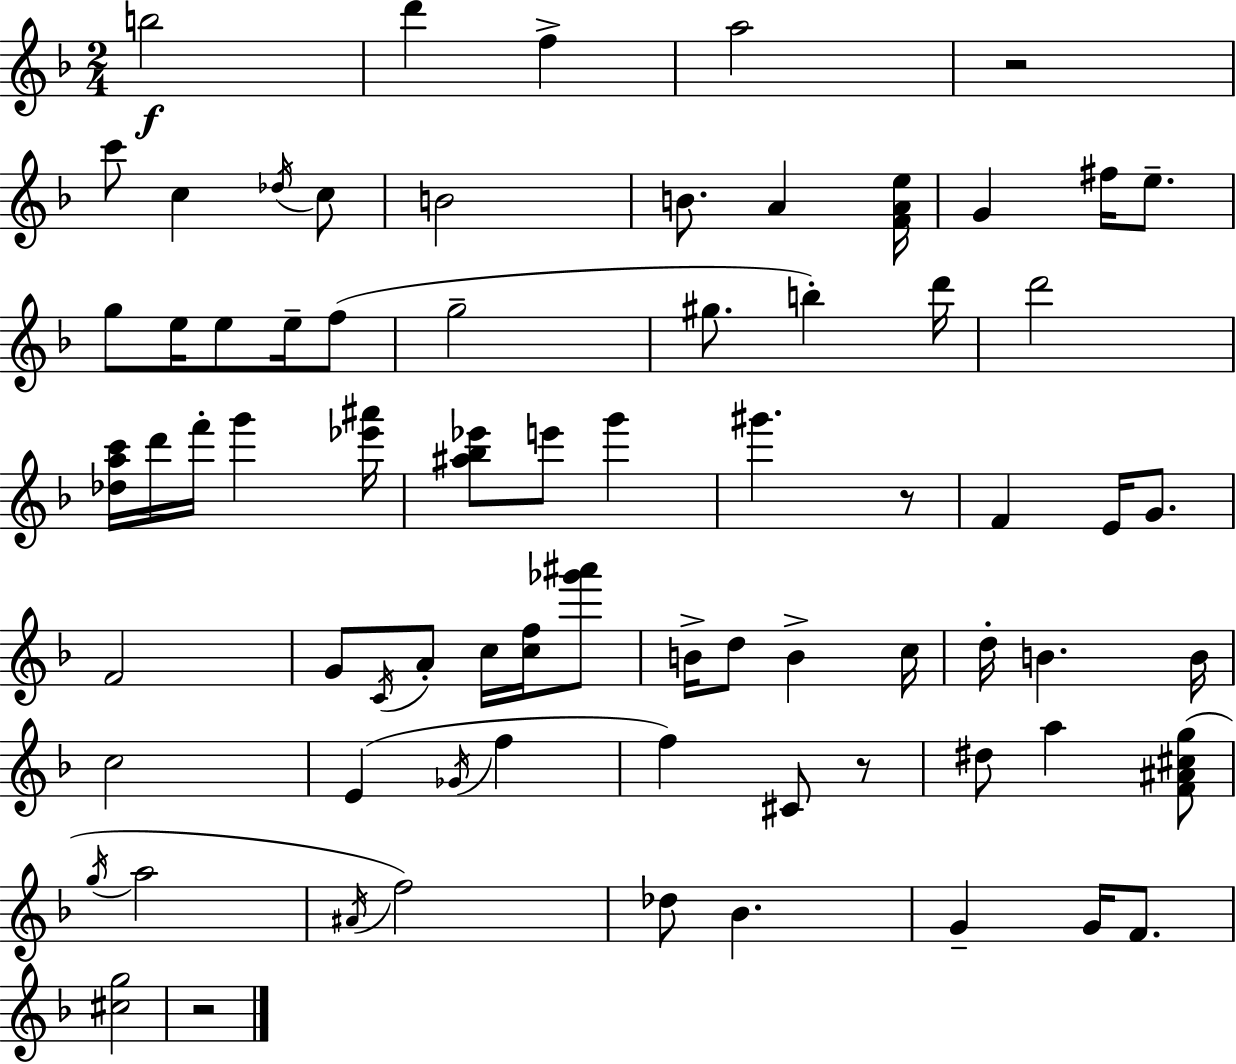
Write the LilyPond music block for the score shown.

{
  \clef treble
  \numericTimeSignature
  \time 2/4
  \key d \minor
  b''2\f | d'''4 f''4-> | a''2 | r2 | \break c'''8 c''4 \acciaccatura { des''16 } c''8 | b'2 | b'8. a'4 <f' a' e''>16 | g'4 fis''16 e''8.-- | \break g''8 e''16 e''8 e''16-- f''8( | g''2-- | gis''8. b''4-.) d'''16 | d'''2 | \break <des'' a'' c'''>16 d'''16 f'''16-. g'''4 <ees''' ais'''>16 | <ais'' bes'' ees'''>8 e'''8 g'''4 | gis'''4. r8 | f'4 e'16 g'8. | \break f'2 | g'8 \acciaccatura { c'16 } a'8-. c''16 <c'' f''>16 <ges''' ais'''>8 | b'16-> d''8 b'4-> c''16 | d''16-. b'4. b'16 | \break c''2 | e'4( \acciaccatura { ges'16 } f''4 | f''4) cis'8 r8 | dis''8 a''4 <f' ais' cis'' g''>8( | \break \acciaccatura { g''16 } a''2 | \acciaccatura { ais'16 }) f''2 | des''8 bes'4. | g'4-- g'16 f'8. | \break <cis'' g''>2 | r2 | \bar "|."
}